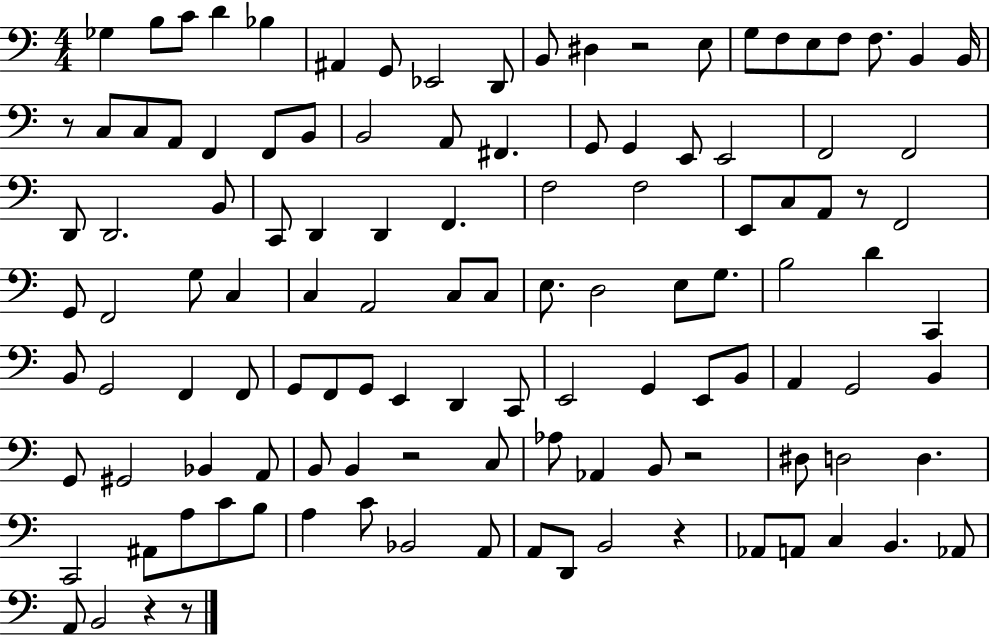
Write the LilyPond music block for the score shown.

{
  \clef bass
  \numericTimeSignature
  \time 4/4
  \key c \major
  ges4 b8 c'8 d'4 bes4 | ais,4 g,8 ees,2 d,8 | b,8 dis4 r2 e8 | g8 f8 e8 f8 f8. b,4 b,16 | \break r8 c8 c8 a,8 f,4 f,8 b,8 | b,2 a,8 fis,4. | g,8 g,4 e,8 e,2 | f,2 f,2 | \break d,8 d,2. b,8 | c,8 d,4 d,4 f,4. | f2 f2 | e,8 c8 a,8 r8 f,2 | \break g,8 f,2 g8 c4 | c4 a,2 c8 c8 | e8. d2 e8 g8. | b2 d'4 c,4 | \break b,8 g,2 f,4 f,8 | g,8 f,8 g,8 e,4 d,4 c,8 | e,2 g,4 e,8 b,8 | a,4 g,2 b,4 | \break g,8 gis,2 bes,4 a,8 | b,8 b,4 r2 c8 | aes8 aes,4 b,8 r2 | dis8 d2 d4. | \break c,2 ais,8 a8 c'8 b8 | a4 c'8 bes,2 a,8 | a,8 d,8 b,2 r4 | aes,8 a,8 c4 b,4. aes,8 | \break a,8 b,2 r4 r8 | \bar "|."
}